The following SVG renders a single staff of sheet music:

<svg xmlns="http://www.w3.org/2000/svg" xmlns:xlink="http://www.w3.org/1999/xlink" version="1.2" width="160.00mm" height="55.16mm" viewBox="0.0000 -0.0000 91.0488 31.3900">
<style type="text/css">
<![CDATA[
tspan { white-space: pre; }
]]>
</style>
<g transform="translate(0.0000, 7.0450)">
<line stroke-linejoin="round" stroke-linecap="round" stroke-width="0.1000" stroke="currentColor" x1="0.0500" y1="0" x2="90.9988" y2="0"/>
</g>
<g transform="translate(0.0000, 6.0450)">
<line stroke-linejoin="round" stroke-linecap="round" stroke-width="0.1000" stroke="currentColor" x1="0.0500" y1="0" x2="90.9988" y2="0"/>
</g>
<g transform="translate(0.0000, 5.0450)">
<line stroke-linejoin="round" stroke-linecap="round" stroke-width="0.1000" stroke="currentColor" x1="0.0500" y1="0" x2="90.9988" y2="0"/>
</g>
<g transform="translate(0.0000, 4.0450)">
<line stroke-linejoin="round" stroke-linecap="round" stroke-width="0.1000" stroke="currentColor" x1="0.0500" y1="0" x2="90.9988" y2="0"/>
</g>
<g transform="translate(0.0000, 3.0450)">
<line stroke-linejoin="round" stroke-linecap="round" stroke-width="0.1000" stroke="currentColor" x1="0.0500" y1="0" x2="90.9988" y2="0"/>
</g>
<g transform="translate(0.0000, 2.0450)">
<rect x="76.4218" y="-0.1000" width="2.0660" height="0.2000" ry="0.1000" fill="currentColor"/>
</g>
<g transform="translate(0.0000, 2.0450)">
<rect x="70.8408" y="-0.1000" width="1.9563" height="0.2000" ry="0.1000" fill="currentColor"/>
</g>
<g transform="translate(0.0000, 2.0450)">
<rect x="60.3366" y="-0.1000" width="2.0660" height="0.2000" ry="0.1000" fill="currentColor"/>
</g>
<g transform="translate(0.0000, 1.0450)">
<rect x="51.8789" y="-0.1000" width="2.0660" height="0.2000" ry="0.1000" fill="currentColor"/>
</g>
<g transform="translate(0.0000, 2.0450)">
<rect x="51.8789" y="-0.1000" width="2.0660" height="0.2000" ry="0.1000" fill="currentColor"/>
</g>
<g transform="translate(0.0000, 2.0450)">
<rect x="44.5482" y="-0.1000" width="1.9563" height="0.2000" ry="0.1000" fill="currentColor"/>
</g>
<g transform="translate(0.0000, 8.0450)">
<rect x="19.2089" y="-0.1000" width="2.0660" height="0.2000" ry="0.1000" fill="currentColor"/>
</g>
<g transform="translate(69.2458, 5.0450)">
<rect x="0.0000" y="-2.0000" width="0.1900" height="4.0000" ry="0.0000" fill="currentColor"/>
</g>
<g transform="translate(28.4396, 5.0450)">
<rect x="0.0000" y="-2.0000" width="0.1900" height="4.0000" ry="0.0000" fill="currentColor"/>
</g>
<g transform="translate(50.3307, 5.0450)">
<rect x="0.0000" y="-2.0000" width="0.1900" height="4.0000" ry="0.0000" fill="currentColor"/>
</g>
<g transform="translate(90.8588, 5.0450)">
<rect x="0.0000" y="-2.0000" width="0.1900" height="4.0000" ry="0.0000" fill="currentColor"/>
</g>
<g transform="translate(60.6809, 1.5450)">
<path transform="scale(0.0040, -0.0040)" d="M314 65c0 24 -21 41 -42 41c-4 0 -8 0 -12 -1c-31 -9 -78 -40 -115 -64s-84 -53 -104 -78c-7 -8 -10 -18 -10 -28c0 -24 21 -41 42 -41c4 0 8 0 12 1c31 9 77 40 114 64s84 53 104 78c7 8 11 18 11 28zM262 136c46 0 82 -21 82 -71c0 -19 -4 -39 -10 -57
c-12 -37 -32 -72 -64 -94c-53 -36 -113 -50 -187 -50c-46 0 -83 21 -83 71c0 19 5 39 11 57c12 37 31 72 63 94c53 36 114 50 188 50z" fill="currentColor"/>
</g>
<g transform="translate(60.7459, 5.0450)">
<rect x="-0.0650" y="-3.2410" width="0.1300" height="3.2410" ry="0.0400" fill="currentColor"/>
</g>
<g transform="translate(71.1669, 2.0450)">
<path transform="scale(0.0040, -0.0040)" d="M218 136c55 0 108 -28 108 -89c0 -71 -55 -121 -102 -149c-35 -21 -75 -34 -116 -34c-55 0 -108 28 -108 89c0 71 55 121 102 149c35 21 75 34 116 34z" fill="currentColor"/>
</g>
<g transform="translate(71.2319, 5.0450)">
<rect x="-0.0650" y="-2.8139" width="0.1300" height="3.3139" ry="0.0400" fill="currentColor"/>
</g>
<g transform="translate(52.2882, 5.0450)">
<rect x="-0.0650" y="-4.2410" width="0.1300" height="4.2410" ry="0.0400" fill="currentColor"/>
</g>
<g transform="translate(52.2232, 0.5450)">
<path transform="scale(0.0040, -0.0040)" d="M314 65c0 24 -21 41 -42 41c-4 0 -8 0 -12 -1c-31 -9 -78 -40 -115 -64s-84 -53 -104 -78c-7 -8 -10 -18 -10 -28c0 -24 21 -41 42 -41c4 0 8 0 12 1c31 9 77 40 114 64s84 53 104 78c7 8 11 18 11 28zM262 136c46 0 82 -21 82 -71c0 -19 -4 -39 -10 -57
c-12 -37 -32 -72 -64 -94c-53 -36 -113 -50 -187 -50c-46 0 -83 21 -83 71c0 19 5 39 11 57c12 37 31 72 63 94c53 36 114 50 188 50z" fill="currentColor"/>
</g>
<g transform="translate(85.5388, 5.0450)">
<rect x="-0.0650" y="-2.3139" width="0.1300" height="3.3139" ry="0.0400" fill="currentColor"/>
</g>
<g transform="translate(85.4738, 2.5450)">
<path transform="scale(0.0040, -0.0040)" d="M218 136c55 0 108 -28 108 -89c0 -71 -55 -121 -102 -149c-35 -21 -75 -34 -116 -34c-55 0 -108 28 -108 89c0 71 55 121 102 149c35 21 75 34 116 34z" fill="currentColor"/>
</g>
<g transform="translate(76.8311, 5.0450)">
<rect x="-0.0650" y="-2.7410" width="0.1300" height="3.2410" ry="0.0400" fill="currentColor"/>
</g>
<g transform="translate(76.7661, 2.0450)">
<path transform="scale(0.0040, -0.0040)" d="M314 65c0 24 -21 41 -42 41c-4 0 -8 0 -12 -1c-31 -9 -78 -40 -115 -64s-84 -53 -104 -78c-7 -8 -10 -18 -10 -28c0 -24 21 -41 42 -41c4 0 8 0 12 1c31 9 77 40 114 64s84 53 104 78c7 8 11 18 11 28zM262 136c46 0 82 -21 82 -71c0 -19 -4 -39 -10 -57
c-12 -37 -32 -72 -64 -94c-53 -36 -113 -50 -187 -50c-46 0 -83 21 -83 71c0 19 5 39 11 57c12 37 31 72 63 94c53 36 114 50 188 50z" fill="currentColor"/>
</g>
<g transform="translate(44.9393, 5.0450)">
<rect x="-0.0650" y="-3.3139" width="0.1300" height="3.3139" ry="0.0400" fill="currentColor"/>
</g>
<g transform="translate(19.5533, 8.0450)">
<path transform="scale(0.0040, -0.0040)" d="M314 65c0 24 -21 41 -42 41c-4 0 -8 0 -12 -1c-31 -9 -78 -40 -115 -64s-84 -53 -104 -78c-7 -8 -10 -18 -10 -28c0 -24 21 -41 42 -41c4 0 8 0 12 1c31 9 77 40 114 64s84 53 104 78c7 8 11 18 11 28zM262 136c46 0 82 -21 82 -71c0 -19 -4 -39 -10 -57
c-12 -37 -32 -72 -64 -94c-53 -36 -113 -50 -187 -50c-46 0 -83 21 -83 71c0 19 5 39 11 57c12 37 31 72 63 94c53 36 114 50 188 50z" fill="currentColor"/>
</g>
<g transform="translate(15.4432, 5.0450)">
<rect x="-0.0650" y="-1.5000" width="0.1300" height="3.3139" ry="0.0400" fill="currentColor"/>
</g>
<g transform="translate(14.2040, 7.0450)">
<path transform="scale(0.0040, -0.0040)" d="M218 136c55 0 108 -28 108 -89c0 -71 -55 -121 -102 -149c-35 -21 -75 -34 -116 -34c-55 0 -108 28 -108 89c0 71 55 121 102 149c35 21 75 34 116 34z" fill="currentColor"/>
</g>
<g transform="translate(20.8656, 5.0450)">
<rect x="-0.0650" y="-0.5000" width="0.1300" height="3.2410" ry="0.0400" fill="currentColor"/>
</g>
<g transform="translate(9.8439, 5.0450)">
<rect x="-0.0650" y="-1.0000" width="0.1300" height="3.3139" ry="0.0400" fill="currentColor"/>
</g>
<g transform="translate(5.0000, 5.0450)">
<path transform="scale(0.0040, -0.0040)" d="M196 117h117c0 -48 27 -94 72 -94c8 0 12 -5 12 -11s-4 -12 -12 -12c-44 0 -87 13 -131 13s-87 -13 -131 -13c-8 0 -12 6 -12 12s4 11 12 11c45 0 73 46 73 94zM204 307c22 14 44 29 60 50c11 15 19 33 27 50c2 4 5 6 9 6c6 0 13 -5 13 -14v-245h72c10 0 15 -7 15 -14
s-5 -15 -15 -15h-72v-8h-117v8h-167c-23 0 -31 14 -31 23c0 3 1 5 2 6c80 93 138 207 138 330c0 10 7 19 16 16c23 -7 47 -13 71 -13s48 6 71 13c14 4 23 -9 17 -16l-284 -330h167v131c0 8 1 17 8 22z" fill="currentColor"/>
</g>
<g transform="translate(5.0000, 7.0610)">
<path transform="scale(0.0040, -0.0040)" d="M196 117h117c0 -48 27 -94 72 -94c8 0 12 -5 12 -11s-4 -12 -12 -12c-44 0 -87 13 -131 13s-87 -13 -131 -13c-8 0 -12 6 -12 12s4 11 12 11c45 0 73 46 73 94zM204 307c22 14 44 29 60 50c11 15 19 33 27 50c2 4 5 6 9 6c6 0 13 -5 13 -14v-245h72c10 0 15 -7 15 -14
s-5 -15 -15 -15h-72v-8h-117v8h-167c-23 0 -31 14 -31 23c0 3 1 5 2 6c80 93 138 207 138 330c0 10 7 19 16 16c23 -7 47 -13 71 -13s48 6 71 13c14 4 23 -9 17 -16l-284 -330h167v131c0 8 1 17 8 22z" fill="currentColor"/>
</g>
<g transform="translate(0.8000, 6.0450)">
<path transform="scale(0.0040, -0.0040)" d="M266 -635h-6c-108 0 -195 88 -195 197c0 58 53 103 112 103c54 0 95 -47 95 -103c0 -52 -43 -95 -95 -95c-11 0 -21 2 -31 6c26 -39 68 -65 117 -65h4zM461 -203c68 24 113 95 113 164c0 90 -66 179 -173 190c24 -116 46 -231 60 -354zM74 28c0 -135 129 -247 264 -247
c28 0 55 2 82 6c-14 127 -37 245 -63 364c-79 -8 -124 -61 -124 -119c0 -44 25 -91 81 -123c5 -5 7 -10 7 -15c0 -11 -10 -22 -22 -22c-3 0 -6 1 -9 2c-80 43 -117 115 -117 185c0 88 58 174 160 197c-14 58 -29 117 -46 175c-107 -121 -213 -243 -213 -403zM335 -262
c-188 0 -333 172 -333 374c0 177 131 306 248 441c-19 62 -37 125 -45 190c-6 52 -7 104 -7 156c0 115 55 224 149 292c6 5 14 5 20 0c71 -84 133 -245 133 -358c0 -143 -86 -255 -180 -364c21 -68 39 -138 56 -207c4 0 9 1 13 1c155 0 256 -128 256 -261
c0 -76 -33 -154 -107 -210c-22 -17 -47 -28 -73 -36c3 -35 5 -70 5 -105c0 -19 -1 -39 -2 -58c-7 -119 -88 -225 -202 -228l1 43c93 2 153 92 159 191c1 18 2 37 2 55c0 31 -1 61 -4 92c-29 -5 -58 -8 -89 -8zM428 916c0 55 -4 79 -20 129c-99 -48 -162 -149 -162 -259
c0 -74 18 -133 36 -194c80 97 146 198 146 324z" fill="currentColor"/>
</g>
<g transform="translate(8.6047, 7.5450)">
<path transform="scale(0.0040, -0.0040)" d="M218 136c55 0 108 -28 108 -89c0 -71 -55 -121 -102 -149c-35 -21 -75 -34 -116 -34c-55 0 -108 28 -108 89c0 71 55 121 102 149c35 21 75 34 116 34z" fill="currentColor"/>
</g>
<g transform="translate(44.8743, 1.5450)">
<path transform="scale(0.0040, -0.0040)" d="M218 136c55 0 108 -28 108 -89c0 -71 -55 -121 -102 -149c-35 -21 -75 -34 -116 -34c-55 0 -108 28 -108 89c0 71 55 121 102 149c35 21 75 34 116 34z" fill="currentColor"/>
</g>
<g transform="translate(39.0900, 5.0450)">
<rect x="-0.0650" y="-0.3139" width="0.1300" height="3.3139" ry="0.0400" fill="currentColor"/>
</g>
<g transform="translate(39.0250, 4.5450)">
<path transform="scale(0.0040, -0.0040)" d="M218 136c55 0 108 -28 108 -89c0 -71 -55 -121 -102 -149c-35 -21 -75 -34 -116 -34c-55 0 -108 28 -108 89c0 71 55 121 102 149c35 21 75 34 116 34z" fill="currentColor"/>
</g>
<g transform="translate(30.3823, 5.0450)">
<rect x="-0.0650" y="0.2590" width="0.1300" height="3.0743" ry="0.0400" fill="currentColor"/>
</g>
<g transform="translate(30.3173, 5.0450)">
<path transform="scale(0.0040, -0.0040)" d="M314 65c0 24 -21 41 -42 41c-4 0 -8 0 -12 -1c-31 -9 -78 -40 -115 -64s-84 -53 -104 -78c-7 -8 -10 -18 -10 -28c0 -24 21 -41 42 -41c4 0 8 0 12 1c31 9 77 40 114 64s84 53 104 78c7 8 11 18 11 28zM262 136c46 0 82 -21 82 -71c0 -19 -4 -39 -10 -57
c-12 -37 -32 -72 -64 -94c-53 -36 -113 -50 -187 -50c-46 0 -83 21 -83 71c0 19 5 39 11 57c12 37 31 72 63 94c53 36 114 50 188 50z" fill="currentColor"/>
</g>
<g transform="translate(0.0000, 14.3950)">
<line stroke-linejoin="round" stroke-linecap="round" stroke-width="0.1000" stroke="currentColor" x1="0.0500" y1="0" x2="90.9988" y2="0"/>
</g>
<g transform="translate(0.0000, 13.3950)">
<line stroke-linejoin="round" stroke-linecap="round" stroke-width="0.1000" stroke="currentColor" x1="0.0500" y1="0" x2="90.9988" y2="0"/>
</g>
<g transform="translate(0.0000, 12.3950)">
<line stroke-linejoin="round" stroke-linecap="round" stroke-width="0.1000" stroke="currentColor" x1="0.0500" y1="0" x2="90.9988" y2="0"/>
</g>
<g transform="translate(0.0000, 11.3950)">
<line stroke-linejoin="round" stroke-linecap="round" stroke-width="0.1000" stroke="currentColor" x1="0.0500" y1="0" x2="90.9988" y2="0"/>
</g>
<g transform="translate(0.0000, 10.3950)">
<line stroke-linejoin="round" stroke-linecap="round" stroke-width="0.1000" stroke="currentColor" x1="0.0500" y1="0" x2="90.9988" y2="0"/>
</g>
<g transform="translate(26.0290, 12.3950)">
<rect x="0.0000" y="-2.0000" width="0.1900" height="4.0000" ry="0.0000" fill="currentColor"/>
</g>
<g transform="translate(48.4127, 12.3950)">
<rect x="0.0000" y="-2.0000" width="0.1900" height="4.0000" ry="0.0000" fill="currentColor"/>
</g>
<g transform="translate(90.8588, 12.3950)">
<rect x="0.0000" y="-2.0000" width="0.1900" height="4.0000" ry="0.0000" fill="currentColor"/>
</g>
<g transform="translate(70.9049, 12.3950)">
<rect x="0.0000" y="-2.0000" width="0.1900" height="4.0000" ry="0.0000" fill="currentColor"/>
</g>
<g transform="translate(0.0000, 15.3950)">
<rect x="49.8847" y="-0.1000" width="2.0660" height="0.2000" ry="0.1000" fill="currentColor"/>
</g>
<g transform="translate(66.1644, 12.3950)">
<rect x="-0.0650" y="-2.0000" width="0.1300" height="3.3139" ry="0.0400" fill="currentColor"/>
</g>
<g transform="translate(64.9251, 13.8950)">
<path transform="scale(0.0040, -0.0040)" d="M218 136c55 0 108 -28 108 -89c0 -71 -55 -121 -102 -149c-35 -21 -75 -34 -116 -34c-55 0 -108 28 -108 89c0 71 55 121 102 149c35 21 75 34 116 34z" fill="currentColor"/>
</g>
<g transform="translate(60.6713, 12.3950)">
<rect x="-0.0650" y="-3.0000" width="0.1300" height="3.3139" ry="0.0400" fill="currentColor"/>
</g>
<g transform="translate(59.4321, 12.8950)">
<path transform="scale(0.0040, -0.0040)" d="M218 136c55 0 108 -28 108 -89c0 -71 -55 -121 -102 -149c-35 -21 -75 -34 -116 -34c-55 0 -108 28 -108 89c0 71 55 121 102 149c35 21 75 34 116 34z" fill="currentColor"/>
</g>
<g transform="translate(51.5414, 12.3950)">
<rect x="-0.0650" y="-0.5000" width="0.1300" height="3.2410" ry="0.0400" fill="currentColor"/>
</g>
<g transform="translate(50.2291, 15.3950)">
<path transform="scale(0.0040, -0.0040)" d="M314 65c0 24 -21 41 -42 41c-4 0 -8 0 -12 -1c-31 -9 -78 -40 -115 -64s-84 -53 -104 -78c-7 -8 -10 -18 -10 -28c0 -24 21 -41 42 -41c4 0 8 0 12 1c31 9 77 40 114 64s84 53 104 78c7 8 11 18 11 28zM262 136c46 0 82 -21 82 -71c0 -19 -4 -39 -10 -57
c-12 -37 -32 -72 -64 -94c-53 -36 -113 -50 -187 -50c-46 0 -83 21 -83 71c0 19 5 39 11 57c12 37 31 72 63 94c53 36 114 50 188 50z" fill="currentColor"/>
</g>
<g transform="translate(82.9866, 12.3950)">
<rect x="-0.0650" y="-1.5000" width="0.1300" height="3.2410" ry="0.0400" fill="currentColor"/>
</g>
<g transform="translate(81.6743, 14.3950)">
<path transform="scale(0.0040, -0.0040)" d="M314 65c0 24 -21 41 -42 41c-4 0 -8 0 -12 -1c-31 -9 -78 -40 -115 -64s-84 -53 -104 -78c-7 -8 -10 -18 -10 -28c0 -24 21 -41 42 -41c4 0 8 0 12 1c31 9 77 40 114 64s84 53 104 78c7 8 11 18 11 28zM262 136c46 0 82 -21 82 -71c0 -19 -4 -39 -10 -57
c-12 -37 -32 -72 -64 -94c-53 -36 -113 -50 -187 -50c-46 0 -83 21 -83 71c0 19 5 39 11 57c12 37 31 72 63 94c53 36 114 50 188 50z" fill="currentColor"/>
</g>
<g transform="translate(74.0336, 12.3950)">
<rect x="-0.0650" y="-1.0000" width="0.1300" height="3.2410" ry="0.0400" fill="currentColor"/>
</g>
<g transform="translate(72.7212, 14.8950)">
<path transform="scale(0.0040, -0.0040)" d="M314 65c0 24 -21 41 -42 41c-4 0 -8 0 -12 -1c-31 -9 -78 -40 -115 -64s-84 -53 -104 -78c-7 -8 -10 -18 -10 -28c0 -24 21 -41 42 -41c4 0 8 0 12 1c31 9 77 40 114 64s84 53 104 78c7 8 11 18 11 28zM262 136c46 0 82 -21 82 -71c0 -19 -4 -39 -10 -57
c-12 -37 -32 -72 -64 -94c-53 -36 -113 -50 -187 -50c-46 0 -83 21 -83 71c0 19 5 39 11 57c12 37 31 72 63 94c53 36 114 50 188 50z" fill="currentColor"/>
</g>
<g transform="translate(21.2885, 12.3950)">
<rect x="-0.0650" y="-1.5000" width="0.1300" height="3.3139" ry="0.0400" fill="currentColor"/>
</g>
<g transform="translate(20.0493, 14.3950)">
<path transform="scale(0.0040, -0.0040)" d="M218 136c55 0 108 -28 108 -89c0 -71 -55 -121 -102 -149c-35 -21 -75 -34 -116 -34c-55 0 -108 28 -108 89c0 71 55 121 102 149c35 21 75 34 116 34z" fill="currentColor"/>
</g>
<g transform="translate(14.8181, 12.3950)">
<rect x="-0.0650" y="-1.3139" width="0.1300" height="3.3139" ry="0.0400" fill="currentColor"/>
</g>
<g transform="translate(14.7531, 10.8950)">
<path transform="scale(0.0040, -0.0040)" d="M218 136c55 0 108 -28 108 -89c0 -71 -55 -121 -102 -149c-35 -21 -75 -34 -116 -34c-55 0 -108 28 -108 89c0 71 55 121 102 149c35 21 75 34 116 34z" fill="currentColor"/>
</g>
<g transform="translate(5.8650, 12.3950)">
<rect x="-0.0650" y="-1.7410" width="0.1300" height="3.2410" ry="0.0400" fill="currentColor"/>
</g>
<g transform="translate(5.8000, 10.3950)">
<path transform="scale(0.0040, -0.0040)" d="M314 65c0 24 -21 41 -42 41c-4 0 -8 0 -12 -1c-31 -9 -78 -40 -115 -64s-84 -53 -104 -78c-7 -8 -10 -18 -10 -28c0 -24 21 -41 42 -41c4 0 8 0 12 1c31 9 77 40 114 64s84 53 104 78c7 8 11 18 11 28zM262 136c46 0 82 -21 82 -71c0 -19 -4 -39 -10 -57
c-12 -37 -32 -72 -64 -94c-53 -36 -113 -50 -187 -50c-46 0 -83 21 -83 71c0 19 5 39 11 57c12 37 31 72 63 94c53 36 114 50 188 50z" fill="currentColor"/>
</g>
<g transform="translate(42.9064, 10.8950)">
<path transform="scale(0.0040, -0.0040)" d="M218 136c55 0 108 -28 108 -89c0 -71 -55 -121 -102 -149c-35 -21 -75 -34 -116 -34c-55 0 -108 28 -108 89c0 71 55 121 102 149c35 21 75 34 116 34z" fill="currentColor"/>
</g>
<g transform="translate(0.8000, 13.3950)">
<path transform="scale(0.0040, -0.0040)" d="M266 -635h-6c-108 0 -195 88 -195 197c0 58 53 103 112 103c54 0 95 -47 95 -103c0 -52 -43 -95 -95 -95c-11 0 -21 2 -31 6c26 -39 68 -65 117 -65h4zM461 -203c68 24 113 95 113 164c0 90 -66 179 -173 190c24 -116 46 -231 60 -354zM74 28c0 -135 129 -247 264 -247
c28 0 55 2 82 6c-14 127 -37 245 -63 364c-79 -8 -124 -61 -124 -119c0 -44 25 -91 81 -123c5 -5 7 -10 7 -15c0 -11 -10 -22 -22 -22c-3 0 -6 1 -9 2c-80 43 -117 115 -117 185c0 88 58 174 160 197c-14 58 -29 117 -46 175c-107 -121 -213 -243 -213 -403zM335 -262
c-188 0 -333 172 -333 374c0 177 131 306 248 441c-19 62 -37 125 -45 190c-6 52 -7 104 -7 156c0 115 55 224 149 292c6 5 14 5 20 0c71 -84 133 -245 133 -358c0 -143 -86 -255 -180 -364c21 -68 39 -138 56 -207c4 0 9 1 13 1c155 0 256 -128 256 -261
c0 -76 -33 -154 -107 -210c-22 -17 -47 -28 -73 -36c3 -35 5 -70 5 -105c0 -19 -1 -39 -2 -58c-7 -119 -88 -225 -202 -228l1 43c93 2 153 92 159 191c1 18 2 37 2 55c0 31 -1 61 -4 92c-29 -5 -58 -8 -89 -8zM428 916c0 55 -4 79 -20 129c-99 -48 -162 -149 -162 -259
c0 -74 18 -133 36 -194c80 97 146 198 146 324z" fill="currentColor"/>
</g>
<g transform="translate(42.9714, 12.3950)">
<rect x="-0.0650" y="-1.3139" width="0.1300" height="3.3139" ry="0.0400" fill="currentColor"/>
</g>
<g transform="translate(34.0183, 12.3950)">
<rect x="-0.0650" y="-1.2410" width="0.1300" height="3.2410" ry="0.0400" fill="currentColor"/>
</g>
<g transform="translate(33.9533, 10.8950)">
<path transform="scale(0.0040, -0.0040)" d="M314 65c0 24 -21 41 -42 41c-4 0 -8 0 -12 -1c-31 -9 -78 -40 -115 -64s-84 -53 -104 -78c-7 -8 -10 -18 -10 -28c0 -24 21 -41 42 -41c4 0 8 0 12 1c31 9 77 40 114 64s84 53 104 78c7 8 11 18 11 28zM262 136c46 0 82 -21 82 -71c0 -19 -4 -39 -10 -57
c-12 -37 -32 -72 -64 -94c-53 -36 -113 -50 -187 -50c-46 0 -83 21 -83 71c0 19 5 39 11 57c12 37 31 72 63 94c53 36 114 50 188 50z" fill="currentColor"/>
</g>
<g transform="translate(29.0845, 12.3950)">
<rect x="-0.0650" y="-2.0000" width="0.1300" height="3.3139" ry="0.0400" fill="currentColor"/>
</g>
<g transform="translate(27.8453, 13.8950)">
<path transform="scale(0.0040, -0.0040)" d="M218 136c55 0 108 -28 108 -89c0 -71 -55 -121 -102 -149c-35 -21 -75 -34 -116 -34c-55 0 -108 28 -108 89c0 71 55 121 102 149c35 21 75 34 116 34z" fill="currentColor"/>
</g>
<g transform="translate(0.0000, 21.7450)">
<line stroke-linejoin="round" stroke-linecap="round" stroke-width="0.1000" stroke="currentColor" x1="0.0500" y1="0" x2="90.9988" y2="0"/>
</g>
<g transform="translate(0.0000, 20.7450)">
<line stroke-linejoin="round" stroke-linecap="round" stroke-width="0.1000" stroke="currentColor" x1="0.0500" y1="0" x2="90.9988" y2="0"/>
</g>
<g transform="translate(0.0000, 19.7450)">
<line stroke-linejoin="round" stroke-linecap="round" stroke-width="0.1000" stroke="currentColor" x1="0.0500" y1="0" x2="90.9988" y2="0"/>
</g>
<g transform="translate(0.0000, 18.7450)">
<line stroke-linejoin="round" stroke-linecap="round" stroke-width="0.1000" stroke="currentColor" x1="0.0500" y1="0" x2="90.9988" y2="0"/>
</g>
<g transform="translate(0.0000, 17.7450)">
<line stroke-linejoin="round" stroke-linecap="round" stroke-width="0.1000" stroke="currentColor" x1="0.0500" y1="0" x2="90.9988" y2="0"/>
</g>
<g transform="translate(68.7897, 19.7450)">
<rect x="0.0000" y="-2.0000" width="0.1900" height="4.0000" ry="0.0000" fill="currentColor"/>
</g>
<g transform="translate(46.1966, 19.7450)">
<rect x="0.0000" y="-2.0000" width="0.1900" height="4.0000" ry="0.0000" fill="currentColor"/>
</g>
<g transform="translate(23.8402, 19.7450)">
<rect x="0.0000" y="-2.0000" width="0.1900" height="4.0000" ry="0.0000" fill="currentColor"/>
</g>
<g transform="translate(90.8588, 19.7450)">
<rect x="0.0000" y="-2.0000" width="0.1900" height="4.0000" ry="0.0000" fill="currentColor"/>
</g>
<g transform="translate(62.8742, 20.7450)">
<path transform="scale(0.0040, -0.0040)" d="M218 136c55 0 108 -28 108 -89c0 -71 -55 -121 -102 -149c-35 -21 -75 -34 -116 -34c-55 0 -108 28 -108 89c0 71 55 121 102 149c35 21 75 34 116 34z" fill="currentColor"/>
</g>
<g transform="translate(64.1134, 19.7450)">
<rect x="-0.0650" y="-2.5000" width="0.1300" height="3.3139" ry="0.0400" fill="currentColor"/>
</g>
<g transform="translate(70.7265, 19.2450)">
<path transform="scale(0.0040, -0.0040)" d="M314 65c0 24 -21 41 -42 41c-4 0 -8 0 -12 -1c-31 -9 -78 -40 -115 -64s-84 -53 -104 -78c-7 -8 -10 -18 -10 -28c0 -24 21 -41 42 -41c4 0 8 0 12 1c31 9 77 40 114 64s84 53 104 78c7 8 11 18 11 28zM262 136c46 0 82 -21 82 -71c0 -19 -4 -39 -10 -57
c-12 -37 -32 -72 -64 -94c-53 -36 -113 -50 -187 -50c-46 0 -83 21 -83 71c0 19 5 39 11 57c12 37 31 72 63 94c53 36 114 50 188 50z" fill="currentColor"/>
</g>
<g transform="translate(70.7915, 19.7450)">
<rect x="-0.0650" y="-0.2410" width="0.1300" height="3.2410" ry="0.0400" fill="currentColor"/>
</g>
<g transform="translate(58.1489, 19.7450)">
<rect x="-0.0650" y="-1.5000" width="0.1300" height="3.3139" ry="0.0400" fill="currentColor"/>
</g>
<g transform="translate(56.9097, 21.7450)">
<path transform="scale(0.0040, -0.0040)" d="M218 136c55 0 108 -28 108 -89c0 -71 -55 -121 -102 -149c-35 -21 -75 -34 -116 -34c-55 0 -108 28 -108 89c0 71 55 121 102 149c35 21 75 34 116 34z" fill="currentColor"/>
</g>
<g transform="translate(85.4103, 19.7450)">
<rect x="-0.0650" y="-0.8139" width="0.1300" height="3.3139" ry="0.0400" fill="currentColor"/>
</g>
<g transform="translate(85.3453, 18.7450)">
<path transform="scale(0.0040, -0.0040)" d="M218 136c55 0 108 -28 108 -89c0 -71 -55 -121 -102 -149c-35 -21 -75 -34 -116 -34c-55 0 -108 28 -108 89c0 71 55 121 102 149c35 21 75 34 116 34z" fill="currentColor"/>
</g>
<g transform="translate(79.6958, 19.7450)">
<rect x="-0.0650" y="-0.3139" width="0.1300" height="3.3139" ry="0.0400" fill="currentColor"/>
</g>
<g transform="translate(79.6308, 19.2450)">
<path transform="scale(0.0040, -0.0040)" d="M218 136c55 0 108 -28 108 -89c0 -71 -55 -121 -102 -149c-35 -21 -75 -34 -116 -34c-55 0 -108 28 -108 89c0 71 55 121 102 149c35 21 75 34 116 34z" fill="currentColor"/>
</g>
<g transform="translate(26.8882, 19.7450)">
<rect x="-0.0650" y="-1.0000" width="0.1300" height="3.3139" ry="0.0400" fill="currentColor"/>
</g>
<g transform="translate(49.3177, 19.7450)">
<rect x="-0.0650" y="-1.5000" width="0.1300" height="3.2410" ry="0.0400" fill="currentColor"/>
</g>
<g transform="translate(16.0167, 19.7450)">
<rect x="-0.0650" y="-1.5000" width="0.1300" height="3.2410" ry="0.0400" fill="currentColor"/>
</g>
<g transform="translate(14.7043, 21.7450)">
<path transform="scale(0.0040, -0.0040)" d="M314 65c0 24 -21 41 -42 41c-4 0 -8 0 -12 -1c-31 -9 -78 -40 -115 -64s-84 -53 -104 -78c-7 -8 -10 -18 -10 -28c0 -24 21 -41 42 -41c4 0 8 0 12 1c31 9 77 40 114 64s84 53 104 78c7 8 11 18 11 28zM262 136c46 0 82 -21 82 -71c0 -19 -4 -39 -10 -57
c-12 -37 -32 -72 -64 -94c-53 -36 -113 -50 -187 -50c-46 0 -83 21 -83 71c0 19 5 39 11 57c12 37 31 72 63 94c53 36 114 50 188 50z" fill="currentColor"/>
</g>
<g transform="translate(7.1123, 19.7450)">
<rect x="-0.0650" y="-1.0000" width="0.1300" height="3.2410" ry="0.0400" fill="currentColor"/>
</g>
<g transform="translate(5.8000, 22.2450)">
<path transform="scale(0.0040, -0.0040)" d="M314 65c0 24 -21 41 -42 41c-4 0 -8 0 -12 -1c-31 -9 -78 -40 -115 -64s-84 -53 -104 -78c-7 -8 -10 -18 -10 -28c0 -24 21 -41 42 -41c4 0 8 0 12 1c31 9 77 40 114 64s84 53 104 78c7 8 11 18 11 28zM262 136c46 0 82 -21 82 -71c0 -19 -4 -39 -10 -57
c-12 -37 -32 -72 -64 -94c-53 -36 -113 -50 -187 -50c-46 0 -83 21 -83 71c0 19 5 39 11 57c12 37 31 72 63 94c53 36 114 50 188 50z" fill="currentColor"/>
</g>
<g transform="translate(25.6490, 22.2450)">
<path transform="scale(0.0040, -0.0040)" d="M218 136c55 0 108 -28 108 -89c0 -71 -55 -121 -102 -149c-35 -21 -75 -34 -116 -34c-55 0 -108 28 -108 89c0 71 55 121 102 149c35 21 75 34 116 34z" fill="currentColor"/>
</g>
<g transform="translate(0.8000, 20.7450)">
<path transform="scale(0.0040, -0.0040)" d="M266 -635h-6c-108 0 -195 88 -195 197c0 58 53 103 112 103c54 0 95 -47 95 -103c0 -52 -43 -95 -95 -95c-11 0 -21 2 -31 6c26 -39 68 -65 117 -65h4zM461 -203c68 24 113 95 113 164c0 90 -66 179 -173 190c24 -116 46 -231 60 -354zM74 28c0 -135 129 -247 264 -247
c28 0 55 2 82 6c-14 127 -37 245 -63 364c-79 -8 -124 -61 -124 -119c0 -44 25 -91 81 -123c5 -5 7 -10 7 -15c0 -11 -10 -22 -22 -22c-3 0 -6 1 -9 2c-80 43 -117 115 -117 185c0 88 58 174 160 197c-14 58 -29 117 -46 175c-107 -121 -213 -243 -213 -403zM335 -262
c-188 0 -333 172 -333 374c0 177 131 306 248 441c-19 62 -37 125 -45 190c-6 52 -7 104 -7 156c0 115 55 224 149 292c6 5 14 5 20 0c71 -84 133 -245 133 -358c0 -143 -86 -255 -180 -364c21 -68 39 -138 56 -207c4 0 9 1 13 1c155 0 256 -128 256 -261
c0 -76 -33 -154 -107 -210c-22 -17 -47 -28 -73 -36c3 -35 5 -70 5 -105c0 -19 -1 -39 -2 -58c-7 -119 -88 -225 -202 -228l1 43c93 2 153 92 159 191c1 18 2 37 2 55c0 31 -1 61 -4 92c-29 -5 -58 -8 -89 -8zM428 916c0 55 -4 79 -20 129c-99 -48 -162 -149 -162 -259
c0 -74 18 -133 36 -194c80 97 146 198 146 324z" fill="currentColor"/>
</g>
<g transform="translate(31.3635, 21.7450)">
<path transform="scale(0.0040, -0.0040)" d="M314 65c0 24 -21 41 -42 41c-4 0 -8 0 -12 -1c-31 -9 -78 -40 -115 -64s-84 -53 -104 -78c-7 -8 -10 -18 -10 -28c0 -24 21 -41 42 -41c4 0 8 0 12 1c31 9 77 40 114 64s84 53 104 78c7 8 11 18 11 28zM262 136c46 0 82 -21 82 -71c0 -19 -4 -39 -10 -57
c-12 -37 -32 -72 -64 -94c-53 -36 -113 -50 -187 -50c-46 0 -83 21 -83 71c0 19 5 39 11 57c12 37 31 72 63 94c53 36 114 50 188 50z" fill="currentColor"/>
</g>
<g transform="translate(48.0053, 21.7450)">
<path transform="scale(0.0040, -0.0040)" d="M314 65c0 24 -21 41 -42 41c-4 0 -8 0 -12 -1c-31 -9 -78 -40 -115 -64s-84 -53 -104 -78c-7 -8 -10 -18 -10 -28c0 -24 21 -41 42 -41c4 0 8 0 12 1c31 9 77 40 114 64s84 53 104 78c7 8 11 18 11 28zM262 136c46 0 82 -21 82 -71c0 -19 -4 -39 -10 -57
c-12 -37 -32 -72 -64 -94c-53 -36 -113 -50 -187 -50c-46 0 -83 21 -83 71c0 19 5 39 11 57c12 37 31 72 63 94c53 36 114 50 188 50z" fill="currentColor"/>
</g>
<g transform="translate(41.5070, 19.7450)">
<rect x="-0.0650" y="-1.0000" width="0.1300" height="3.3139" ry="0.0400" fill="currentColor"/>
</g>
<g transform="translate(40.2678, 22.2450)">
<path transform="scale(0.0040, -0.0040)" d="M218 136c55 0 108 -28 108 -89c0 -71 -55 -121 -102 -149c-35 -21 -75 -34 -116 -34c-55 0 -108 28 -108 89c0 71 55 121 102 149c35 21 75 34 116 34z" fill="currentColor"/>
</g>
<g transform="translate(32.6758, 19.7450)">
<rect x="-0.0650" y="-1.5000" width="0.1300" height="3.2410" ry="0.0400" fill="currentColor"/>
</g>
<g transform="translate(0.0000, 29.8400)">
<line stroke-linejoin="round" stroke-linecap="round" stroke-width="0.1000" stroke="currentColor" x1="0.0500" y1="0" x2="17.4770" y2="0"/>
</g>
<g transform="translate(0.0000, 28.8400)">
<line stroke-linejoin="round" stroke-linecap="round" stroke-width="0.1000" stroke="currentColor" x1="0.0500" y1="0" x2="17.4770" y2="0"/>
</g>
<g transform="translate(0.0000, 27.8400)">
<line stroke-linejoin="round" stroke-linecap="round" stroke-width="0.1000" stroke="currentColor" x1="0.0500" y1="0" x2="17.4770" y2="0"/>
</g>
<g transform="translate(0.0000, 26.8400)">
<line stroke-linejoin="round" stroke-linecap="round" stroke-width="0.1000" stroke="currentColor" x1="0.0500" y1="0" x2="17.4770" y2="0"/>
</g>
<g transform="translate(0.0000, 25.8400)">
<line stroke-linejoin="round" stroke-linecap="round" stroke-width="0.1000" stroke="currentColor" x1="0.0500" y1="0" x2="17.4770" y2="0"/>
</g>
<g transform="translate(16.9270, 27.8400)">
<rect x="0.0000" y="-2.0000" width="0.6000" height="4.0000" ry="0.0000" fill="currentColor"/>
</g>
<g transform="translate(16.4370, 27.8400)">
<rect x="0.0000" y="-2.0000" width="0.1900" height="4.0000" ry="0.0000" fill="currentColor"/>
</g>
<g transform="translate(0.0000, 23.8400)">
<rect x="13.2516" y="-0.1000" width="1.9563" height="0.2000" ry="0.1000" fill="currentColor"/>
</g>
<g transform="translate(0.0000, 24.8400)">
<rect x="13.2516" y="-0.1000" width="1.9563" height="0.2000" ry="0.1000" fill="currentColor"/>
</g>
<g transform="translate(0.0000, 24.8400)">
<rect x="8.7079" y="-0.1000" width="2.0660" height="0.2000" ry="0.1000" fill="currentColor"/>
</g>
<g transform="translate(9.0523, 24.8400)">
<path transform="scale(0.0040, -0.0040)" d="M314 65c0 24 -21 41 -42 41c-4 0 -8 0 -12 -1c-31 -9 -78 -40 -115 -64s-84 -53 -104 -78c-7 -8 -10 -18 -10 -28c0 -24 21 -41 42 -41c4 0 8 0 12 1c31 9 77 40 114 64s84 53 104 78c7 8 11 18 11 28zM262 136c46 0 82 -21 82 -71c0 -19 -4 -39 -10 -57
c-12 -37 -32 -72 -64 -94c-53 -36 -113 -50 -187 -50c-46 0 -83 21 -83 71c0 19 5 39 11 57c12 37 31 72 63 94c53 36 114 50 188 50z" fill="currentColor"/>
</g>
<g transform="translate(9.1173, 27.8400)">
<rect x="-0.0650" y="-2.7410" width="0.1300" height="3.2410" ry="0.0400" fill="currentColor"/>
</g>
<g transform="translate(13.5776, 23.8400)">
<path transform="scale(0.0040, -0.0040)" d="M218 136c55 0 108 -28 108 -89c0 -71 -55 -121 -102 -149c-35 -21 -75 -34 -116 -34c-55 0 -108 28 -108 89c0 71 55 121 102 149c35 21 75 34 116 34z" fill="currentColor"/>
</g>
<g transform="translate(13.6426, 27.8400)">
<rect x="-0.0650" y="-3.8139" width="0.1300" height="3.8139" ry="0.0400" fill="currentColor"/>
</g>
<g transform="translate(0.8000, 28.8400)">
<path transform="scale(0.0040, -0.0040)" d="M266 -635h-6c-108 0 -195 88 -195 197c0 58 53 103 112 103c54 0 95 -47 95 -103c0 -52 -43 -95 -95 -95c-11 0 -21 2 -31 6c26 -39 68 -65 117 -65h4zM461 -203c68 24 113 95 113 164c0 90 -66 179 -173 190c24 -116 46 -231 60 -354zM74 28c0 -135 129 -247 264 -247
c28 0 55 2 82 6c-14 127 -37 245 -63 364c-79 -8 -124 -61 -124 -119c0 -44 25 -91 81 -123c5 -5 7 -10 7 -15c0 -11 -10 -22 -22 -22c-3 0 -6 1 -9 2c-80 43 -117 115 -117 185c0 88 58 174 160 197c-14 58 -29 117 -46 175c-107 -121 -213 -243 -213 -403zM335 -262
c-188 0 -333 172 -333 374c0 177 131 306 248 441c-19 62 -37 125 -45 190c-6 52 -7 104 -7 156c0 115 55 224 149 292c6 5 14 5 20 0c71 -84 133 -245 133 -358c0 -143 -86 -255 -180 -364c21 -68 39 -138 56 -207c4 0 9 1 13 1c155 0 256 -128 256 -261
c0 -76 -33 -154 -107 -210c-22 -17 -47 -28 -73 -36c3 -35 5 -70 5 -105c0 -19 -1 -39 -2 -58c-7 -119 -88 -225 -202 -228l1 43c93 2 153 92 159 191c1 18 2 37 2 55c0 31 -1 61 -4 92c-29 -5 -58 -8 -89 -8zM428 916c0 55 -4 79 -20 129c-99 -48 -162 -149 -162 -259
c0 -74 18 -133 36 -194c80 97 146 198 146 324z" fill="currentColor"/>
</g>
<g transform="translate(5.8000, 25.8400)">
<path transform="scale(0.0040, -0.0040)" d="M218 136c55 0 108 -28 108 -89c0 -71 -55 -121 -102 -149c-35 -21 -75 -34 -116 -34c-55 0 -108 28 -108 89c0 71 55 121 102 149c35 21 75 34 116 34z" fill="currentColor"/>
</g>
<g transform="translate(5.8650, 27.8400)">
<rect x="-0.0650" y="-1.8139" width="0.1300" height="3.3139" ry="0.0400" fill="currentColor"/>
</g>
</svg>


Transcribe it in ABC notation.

X:1
T:
M:4/4
L:1/8
K:C
D2 E2 C4 | B4 c2 b2 | d'4 b4 | a2 a4 g2 |
f4 e2 E2 | F2 e4 e2 | C4 A2 F2 | D4 E4 |
D4 E4 | D2 E4 D2 | E4 E2 G2 | c4 c2 d2 |
f2 a4 c'2 |]